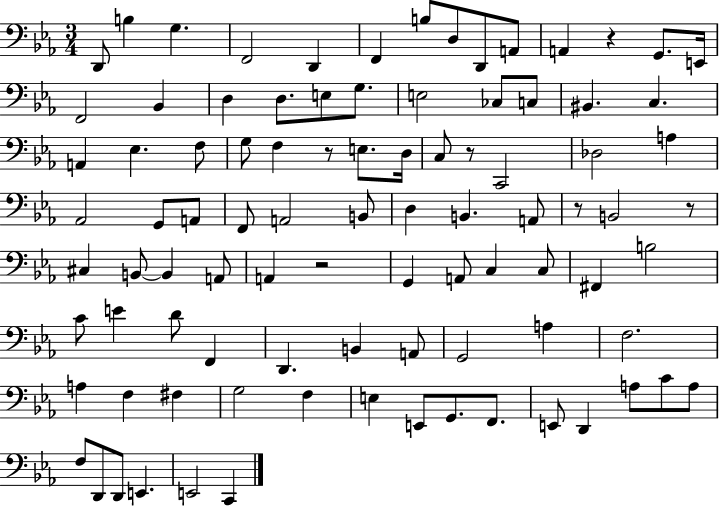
{
  \clef bass
  \numericTimeSignature
  \time 3/4
  \key ees \major
  d,8 b4 g4. | f,2 d,4 | f,4 b8 d8 d,8 a,8 | a,4 r4 g,8. e,16 | \break f,2 bes,4 | d4 d8. e8 g8. | e2 ces8 c8 | bis,4. c4. | \break a,4 ees4. f8 | g8 f4 r8 e8. d16 | c8 r8 c,2 | des2 a4 | \break aes,2 g,8 a,8 | f,8 a,2 b,8 | d4 b,4. a,8 | r8 b,2 r8 | \break cis4 b,8~ b,4 a,8 | a,4 r2 | g,4 a,8 c4 c8 | fis,4 b2 | \break c'8 e'4 d'8 f,4 | d,4. b,4 a,8 | g,2 a4 | f2. | \break a4 f4 fis4 | g2 f4 | e4 e,8 g,8. f,8. | e,8 d,4 a8 c'8 a8 | \break f8 d,8 d,8 e,4. | e,2 c,4 | \bar "|."
}